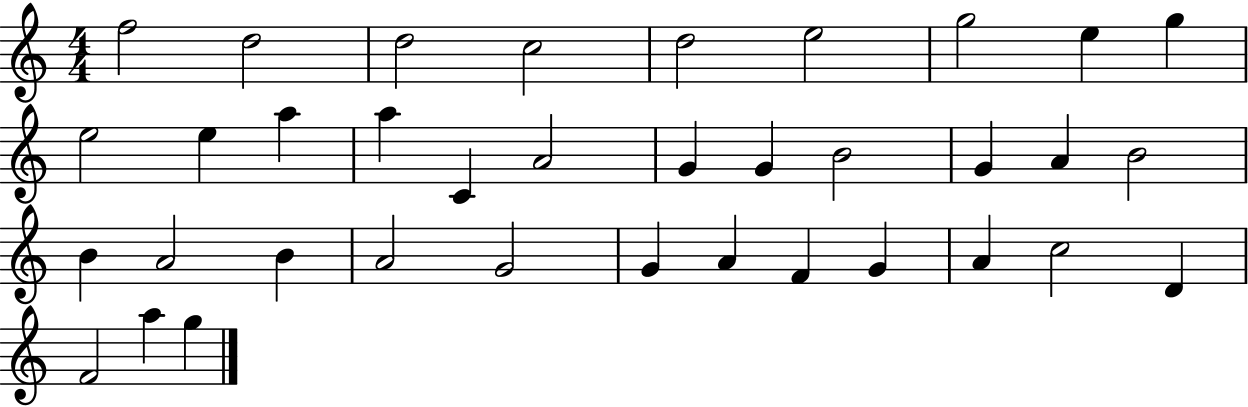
{
  \clef treble
  \numericTimeSignature
  \time 4/4
  \key c \major
  f''2 d''2 | d''2 c''2 | d''2 e''2 | g''2 e''4 g''4 | \break e''2 e''4 a''4 | a''4 c'4 a'2 | g'4 g'4 b'2 | g'4 a'4 b'2 | \break b'4 a'2 b'4 | a'2 g'2 | g'4 a'4 f'4 g'4 | a'4 c''2 d'4 | \break f'2 a''4 g''4 | \bar "|."
}